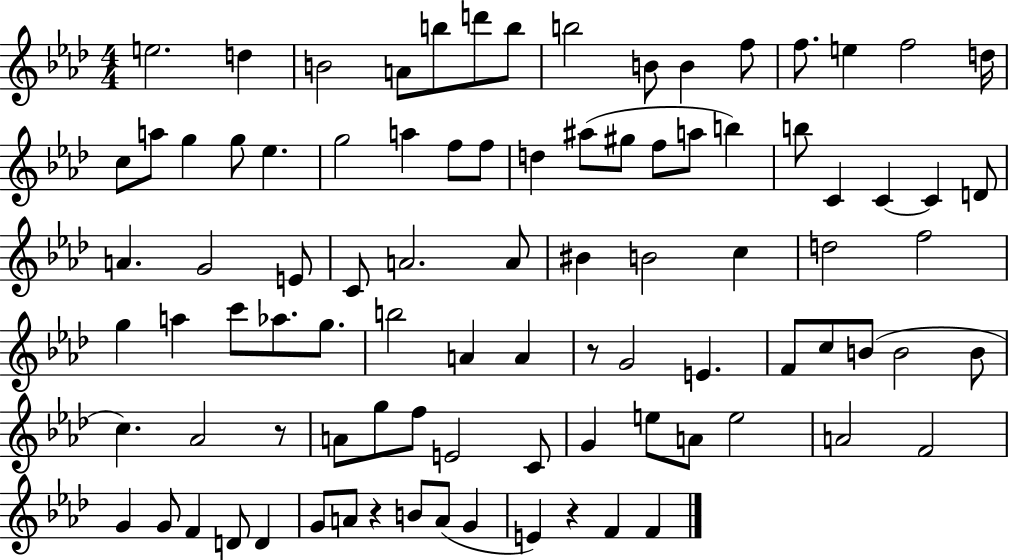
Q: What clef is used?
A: treble